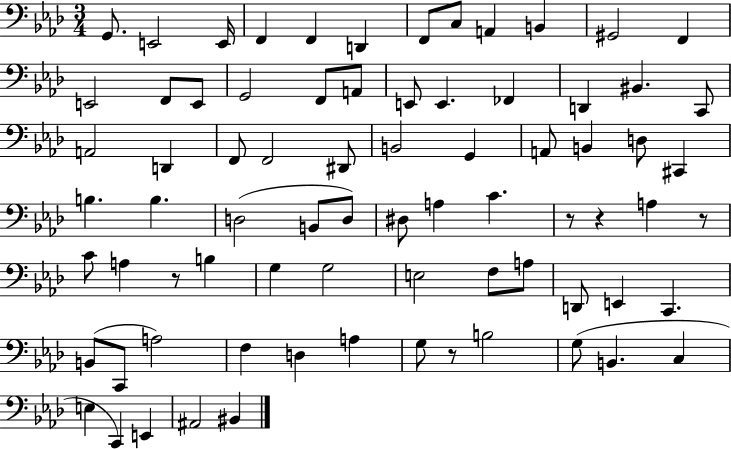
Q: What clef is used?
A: bass